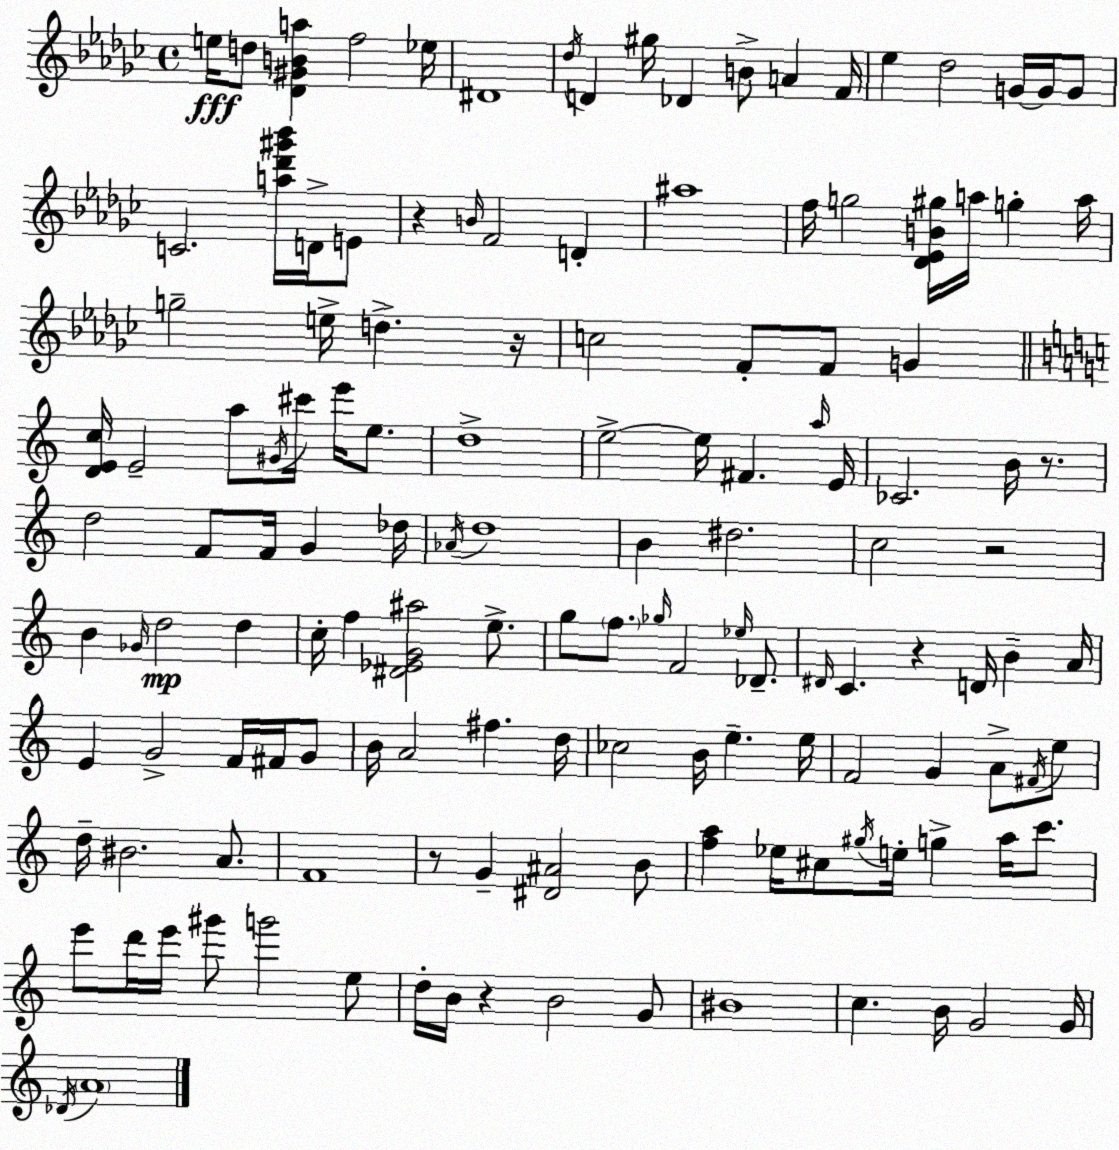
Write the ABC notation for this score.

X:1
T:
M:C
L:1/8
K:Ebm
!fff!=e/2 =d [_D^G=B=a]2 f4 _e/2 | ^D8 | {/d/2} =D2 ^g/2 _D2 !accent!=B =A2 F/2 | e2 d4 =G/2- =G/2 =G |
=C6 [=ad'^g'b']/2 !accent!=D/2 =E | z2 {=B/2} F4 .=D2 | ^a8 | f/2 =g4 [DE=B^g]/2 =a/2 .=g2 =a/2 |
!tenuto!=g4 !accent!=e/2 !accent!=d3 z/2 | =c4 .F F =G2 ||
K:Am
[DEc]/2 !tenuto!E4 a {/^G/2} ^c'/2 e'/2 e3/2 | !accent!d8 | !accent!e4- e/2 ^F3 {a/2} E/2 | _C6 B/2 z3/2 |
d4 F F/2 G2 _d/2 | {/_A/2} d8 | B2 ^d6 | c4 z4 |
B2 {_G/2} !mp!d4 d2 | .c/2 f2 [^D_EG^a]4 !accent!=e3/2 | g f3/2 {_g/2} F4 {_e/2} !tenuto!_D3/2 | {^D/2} C3 z2 =D/2 !tenuto!B2 A/2 |
E2 !accent!G4 F/2 ^F/2 G | B/2 A4 ^f3 d/2 | _c4 B/2 !tenuto!e3 e/2 | F4 G2 !accent!A {/^F/2} e |
!tenuto!d/2 ^B6 A3/2 | F8 | z !tenuto!G2 [^D^A]4 B | [fa]2 _e/2 ^c {/^g/2} .=e/2 !accent!=g2 a/2 =c'3/2 |
e' d'/2 e'/2 ^g' =g'4 e | .d/2 B/2 z2 B4 G | ^B8 | c3 B/2 G4 G/2 |
{/_D/2} A8 |]